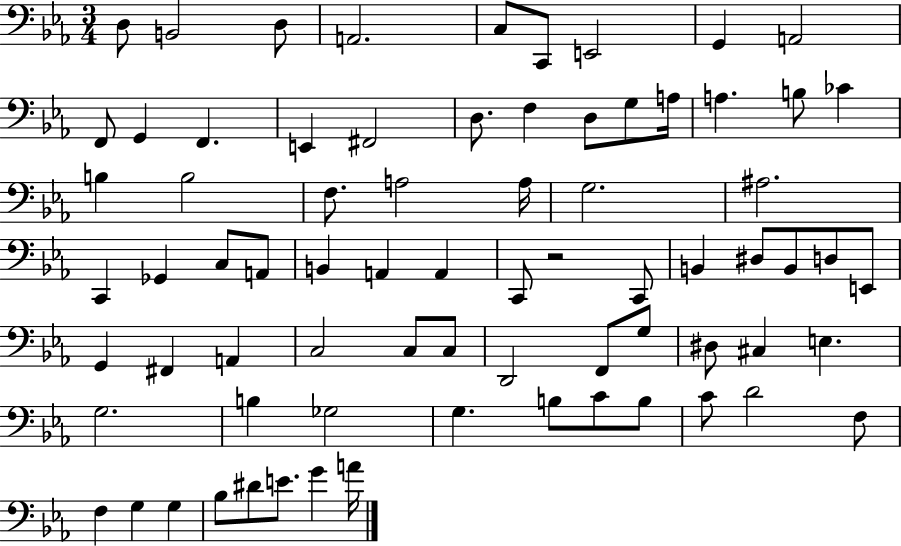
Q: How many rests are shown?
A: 1